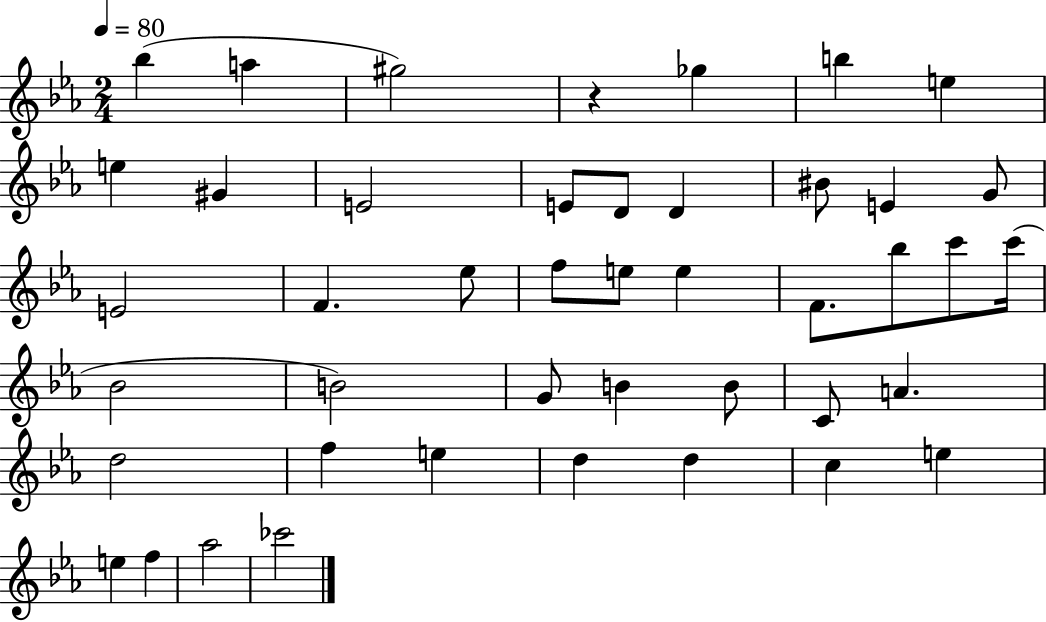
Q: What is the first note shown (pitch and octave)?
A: Bb5